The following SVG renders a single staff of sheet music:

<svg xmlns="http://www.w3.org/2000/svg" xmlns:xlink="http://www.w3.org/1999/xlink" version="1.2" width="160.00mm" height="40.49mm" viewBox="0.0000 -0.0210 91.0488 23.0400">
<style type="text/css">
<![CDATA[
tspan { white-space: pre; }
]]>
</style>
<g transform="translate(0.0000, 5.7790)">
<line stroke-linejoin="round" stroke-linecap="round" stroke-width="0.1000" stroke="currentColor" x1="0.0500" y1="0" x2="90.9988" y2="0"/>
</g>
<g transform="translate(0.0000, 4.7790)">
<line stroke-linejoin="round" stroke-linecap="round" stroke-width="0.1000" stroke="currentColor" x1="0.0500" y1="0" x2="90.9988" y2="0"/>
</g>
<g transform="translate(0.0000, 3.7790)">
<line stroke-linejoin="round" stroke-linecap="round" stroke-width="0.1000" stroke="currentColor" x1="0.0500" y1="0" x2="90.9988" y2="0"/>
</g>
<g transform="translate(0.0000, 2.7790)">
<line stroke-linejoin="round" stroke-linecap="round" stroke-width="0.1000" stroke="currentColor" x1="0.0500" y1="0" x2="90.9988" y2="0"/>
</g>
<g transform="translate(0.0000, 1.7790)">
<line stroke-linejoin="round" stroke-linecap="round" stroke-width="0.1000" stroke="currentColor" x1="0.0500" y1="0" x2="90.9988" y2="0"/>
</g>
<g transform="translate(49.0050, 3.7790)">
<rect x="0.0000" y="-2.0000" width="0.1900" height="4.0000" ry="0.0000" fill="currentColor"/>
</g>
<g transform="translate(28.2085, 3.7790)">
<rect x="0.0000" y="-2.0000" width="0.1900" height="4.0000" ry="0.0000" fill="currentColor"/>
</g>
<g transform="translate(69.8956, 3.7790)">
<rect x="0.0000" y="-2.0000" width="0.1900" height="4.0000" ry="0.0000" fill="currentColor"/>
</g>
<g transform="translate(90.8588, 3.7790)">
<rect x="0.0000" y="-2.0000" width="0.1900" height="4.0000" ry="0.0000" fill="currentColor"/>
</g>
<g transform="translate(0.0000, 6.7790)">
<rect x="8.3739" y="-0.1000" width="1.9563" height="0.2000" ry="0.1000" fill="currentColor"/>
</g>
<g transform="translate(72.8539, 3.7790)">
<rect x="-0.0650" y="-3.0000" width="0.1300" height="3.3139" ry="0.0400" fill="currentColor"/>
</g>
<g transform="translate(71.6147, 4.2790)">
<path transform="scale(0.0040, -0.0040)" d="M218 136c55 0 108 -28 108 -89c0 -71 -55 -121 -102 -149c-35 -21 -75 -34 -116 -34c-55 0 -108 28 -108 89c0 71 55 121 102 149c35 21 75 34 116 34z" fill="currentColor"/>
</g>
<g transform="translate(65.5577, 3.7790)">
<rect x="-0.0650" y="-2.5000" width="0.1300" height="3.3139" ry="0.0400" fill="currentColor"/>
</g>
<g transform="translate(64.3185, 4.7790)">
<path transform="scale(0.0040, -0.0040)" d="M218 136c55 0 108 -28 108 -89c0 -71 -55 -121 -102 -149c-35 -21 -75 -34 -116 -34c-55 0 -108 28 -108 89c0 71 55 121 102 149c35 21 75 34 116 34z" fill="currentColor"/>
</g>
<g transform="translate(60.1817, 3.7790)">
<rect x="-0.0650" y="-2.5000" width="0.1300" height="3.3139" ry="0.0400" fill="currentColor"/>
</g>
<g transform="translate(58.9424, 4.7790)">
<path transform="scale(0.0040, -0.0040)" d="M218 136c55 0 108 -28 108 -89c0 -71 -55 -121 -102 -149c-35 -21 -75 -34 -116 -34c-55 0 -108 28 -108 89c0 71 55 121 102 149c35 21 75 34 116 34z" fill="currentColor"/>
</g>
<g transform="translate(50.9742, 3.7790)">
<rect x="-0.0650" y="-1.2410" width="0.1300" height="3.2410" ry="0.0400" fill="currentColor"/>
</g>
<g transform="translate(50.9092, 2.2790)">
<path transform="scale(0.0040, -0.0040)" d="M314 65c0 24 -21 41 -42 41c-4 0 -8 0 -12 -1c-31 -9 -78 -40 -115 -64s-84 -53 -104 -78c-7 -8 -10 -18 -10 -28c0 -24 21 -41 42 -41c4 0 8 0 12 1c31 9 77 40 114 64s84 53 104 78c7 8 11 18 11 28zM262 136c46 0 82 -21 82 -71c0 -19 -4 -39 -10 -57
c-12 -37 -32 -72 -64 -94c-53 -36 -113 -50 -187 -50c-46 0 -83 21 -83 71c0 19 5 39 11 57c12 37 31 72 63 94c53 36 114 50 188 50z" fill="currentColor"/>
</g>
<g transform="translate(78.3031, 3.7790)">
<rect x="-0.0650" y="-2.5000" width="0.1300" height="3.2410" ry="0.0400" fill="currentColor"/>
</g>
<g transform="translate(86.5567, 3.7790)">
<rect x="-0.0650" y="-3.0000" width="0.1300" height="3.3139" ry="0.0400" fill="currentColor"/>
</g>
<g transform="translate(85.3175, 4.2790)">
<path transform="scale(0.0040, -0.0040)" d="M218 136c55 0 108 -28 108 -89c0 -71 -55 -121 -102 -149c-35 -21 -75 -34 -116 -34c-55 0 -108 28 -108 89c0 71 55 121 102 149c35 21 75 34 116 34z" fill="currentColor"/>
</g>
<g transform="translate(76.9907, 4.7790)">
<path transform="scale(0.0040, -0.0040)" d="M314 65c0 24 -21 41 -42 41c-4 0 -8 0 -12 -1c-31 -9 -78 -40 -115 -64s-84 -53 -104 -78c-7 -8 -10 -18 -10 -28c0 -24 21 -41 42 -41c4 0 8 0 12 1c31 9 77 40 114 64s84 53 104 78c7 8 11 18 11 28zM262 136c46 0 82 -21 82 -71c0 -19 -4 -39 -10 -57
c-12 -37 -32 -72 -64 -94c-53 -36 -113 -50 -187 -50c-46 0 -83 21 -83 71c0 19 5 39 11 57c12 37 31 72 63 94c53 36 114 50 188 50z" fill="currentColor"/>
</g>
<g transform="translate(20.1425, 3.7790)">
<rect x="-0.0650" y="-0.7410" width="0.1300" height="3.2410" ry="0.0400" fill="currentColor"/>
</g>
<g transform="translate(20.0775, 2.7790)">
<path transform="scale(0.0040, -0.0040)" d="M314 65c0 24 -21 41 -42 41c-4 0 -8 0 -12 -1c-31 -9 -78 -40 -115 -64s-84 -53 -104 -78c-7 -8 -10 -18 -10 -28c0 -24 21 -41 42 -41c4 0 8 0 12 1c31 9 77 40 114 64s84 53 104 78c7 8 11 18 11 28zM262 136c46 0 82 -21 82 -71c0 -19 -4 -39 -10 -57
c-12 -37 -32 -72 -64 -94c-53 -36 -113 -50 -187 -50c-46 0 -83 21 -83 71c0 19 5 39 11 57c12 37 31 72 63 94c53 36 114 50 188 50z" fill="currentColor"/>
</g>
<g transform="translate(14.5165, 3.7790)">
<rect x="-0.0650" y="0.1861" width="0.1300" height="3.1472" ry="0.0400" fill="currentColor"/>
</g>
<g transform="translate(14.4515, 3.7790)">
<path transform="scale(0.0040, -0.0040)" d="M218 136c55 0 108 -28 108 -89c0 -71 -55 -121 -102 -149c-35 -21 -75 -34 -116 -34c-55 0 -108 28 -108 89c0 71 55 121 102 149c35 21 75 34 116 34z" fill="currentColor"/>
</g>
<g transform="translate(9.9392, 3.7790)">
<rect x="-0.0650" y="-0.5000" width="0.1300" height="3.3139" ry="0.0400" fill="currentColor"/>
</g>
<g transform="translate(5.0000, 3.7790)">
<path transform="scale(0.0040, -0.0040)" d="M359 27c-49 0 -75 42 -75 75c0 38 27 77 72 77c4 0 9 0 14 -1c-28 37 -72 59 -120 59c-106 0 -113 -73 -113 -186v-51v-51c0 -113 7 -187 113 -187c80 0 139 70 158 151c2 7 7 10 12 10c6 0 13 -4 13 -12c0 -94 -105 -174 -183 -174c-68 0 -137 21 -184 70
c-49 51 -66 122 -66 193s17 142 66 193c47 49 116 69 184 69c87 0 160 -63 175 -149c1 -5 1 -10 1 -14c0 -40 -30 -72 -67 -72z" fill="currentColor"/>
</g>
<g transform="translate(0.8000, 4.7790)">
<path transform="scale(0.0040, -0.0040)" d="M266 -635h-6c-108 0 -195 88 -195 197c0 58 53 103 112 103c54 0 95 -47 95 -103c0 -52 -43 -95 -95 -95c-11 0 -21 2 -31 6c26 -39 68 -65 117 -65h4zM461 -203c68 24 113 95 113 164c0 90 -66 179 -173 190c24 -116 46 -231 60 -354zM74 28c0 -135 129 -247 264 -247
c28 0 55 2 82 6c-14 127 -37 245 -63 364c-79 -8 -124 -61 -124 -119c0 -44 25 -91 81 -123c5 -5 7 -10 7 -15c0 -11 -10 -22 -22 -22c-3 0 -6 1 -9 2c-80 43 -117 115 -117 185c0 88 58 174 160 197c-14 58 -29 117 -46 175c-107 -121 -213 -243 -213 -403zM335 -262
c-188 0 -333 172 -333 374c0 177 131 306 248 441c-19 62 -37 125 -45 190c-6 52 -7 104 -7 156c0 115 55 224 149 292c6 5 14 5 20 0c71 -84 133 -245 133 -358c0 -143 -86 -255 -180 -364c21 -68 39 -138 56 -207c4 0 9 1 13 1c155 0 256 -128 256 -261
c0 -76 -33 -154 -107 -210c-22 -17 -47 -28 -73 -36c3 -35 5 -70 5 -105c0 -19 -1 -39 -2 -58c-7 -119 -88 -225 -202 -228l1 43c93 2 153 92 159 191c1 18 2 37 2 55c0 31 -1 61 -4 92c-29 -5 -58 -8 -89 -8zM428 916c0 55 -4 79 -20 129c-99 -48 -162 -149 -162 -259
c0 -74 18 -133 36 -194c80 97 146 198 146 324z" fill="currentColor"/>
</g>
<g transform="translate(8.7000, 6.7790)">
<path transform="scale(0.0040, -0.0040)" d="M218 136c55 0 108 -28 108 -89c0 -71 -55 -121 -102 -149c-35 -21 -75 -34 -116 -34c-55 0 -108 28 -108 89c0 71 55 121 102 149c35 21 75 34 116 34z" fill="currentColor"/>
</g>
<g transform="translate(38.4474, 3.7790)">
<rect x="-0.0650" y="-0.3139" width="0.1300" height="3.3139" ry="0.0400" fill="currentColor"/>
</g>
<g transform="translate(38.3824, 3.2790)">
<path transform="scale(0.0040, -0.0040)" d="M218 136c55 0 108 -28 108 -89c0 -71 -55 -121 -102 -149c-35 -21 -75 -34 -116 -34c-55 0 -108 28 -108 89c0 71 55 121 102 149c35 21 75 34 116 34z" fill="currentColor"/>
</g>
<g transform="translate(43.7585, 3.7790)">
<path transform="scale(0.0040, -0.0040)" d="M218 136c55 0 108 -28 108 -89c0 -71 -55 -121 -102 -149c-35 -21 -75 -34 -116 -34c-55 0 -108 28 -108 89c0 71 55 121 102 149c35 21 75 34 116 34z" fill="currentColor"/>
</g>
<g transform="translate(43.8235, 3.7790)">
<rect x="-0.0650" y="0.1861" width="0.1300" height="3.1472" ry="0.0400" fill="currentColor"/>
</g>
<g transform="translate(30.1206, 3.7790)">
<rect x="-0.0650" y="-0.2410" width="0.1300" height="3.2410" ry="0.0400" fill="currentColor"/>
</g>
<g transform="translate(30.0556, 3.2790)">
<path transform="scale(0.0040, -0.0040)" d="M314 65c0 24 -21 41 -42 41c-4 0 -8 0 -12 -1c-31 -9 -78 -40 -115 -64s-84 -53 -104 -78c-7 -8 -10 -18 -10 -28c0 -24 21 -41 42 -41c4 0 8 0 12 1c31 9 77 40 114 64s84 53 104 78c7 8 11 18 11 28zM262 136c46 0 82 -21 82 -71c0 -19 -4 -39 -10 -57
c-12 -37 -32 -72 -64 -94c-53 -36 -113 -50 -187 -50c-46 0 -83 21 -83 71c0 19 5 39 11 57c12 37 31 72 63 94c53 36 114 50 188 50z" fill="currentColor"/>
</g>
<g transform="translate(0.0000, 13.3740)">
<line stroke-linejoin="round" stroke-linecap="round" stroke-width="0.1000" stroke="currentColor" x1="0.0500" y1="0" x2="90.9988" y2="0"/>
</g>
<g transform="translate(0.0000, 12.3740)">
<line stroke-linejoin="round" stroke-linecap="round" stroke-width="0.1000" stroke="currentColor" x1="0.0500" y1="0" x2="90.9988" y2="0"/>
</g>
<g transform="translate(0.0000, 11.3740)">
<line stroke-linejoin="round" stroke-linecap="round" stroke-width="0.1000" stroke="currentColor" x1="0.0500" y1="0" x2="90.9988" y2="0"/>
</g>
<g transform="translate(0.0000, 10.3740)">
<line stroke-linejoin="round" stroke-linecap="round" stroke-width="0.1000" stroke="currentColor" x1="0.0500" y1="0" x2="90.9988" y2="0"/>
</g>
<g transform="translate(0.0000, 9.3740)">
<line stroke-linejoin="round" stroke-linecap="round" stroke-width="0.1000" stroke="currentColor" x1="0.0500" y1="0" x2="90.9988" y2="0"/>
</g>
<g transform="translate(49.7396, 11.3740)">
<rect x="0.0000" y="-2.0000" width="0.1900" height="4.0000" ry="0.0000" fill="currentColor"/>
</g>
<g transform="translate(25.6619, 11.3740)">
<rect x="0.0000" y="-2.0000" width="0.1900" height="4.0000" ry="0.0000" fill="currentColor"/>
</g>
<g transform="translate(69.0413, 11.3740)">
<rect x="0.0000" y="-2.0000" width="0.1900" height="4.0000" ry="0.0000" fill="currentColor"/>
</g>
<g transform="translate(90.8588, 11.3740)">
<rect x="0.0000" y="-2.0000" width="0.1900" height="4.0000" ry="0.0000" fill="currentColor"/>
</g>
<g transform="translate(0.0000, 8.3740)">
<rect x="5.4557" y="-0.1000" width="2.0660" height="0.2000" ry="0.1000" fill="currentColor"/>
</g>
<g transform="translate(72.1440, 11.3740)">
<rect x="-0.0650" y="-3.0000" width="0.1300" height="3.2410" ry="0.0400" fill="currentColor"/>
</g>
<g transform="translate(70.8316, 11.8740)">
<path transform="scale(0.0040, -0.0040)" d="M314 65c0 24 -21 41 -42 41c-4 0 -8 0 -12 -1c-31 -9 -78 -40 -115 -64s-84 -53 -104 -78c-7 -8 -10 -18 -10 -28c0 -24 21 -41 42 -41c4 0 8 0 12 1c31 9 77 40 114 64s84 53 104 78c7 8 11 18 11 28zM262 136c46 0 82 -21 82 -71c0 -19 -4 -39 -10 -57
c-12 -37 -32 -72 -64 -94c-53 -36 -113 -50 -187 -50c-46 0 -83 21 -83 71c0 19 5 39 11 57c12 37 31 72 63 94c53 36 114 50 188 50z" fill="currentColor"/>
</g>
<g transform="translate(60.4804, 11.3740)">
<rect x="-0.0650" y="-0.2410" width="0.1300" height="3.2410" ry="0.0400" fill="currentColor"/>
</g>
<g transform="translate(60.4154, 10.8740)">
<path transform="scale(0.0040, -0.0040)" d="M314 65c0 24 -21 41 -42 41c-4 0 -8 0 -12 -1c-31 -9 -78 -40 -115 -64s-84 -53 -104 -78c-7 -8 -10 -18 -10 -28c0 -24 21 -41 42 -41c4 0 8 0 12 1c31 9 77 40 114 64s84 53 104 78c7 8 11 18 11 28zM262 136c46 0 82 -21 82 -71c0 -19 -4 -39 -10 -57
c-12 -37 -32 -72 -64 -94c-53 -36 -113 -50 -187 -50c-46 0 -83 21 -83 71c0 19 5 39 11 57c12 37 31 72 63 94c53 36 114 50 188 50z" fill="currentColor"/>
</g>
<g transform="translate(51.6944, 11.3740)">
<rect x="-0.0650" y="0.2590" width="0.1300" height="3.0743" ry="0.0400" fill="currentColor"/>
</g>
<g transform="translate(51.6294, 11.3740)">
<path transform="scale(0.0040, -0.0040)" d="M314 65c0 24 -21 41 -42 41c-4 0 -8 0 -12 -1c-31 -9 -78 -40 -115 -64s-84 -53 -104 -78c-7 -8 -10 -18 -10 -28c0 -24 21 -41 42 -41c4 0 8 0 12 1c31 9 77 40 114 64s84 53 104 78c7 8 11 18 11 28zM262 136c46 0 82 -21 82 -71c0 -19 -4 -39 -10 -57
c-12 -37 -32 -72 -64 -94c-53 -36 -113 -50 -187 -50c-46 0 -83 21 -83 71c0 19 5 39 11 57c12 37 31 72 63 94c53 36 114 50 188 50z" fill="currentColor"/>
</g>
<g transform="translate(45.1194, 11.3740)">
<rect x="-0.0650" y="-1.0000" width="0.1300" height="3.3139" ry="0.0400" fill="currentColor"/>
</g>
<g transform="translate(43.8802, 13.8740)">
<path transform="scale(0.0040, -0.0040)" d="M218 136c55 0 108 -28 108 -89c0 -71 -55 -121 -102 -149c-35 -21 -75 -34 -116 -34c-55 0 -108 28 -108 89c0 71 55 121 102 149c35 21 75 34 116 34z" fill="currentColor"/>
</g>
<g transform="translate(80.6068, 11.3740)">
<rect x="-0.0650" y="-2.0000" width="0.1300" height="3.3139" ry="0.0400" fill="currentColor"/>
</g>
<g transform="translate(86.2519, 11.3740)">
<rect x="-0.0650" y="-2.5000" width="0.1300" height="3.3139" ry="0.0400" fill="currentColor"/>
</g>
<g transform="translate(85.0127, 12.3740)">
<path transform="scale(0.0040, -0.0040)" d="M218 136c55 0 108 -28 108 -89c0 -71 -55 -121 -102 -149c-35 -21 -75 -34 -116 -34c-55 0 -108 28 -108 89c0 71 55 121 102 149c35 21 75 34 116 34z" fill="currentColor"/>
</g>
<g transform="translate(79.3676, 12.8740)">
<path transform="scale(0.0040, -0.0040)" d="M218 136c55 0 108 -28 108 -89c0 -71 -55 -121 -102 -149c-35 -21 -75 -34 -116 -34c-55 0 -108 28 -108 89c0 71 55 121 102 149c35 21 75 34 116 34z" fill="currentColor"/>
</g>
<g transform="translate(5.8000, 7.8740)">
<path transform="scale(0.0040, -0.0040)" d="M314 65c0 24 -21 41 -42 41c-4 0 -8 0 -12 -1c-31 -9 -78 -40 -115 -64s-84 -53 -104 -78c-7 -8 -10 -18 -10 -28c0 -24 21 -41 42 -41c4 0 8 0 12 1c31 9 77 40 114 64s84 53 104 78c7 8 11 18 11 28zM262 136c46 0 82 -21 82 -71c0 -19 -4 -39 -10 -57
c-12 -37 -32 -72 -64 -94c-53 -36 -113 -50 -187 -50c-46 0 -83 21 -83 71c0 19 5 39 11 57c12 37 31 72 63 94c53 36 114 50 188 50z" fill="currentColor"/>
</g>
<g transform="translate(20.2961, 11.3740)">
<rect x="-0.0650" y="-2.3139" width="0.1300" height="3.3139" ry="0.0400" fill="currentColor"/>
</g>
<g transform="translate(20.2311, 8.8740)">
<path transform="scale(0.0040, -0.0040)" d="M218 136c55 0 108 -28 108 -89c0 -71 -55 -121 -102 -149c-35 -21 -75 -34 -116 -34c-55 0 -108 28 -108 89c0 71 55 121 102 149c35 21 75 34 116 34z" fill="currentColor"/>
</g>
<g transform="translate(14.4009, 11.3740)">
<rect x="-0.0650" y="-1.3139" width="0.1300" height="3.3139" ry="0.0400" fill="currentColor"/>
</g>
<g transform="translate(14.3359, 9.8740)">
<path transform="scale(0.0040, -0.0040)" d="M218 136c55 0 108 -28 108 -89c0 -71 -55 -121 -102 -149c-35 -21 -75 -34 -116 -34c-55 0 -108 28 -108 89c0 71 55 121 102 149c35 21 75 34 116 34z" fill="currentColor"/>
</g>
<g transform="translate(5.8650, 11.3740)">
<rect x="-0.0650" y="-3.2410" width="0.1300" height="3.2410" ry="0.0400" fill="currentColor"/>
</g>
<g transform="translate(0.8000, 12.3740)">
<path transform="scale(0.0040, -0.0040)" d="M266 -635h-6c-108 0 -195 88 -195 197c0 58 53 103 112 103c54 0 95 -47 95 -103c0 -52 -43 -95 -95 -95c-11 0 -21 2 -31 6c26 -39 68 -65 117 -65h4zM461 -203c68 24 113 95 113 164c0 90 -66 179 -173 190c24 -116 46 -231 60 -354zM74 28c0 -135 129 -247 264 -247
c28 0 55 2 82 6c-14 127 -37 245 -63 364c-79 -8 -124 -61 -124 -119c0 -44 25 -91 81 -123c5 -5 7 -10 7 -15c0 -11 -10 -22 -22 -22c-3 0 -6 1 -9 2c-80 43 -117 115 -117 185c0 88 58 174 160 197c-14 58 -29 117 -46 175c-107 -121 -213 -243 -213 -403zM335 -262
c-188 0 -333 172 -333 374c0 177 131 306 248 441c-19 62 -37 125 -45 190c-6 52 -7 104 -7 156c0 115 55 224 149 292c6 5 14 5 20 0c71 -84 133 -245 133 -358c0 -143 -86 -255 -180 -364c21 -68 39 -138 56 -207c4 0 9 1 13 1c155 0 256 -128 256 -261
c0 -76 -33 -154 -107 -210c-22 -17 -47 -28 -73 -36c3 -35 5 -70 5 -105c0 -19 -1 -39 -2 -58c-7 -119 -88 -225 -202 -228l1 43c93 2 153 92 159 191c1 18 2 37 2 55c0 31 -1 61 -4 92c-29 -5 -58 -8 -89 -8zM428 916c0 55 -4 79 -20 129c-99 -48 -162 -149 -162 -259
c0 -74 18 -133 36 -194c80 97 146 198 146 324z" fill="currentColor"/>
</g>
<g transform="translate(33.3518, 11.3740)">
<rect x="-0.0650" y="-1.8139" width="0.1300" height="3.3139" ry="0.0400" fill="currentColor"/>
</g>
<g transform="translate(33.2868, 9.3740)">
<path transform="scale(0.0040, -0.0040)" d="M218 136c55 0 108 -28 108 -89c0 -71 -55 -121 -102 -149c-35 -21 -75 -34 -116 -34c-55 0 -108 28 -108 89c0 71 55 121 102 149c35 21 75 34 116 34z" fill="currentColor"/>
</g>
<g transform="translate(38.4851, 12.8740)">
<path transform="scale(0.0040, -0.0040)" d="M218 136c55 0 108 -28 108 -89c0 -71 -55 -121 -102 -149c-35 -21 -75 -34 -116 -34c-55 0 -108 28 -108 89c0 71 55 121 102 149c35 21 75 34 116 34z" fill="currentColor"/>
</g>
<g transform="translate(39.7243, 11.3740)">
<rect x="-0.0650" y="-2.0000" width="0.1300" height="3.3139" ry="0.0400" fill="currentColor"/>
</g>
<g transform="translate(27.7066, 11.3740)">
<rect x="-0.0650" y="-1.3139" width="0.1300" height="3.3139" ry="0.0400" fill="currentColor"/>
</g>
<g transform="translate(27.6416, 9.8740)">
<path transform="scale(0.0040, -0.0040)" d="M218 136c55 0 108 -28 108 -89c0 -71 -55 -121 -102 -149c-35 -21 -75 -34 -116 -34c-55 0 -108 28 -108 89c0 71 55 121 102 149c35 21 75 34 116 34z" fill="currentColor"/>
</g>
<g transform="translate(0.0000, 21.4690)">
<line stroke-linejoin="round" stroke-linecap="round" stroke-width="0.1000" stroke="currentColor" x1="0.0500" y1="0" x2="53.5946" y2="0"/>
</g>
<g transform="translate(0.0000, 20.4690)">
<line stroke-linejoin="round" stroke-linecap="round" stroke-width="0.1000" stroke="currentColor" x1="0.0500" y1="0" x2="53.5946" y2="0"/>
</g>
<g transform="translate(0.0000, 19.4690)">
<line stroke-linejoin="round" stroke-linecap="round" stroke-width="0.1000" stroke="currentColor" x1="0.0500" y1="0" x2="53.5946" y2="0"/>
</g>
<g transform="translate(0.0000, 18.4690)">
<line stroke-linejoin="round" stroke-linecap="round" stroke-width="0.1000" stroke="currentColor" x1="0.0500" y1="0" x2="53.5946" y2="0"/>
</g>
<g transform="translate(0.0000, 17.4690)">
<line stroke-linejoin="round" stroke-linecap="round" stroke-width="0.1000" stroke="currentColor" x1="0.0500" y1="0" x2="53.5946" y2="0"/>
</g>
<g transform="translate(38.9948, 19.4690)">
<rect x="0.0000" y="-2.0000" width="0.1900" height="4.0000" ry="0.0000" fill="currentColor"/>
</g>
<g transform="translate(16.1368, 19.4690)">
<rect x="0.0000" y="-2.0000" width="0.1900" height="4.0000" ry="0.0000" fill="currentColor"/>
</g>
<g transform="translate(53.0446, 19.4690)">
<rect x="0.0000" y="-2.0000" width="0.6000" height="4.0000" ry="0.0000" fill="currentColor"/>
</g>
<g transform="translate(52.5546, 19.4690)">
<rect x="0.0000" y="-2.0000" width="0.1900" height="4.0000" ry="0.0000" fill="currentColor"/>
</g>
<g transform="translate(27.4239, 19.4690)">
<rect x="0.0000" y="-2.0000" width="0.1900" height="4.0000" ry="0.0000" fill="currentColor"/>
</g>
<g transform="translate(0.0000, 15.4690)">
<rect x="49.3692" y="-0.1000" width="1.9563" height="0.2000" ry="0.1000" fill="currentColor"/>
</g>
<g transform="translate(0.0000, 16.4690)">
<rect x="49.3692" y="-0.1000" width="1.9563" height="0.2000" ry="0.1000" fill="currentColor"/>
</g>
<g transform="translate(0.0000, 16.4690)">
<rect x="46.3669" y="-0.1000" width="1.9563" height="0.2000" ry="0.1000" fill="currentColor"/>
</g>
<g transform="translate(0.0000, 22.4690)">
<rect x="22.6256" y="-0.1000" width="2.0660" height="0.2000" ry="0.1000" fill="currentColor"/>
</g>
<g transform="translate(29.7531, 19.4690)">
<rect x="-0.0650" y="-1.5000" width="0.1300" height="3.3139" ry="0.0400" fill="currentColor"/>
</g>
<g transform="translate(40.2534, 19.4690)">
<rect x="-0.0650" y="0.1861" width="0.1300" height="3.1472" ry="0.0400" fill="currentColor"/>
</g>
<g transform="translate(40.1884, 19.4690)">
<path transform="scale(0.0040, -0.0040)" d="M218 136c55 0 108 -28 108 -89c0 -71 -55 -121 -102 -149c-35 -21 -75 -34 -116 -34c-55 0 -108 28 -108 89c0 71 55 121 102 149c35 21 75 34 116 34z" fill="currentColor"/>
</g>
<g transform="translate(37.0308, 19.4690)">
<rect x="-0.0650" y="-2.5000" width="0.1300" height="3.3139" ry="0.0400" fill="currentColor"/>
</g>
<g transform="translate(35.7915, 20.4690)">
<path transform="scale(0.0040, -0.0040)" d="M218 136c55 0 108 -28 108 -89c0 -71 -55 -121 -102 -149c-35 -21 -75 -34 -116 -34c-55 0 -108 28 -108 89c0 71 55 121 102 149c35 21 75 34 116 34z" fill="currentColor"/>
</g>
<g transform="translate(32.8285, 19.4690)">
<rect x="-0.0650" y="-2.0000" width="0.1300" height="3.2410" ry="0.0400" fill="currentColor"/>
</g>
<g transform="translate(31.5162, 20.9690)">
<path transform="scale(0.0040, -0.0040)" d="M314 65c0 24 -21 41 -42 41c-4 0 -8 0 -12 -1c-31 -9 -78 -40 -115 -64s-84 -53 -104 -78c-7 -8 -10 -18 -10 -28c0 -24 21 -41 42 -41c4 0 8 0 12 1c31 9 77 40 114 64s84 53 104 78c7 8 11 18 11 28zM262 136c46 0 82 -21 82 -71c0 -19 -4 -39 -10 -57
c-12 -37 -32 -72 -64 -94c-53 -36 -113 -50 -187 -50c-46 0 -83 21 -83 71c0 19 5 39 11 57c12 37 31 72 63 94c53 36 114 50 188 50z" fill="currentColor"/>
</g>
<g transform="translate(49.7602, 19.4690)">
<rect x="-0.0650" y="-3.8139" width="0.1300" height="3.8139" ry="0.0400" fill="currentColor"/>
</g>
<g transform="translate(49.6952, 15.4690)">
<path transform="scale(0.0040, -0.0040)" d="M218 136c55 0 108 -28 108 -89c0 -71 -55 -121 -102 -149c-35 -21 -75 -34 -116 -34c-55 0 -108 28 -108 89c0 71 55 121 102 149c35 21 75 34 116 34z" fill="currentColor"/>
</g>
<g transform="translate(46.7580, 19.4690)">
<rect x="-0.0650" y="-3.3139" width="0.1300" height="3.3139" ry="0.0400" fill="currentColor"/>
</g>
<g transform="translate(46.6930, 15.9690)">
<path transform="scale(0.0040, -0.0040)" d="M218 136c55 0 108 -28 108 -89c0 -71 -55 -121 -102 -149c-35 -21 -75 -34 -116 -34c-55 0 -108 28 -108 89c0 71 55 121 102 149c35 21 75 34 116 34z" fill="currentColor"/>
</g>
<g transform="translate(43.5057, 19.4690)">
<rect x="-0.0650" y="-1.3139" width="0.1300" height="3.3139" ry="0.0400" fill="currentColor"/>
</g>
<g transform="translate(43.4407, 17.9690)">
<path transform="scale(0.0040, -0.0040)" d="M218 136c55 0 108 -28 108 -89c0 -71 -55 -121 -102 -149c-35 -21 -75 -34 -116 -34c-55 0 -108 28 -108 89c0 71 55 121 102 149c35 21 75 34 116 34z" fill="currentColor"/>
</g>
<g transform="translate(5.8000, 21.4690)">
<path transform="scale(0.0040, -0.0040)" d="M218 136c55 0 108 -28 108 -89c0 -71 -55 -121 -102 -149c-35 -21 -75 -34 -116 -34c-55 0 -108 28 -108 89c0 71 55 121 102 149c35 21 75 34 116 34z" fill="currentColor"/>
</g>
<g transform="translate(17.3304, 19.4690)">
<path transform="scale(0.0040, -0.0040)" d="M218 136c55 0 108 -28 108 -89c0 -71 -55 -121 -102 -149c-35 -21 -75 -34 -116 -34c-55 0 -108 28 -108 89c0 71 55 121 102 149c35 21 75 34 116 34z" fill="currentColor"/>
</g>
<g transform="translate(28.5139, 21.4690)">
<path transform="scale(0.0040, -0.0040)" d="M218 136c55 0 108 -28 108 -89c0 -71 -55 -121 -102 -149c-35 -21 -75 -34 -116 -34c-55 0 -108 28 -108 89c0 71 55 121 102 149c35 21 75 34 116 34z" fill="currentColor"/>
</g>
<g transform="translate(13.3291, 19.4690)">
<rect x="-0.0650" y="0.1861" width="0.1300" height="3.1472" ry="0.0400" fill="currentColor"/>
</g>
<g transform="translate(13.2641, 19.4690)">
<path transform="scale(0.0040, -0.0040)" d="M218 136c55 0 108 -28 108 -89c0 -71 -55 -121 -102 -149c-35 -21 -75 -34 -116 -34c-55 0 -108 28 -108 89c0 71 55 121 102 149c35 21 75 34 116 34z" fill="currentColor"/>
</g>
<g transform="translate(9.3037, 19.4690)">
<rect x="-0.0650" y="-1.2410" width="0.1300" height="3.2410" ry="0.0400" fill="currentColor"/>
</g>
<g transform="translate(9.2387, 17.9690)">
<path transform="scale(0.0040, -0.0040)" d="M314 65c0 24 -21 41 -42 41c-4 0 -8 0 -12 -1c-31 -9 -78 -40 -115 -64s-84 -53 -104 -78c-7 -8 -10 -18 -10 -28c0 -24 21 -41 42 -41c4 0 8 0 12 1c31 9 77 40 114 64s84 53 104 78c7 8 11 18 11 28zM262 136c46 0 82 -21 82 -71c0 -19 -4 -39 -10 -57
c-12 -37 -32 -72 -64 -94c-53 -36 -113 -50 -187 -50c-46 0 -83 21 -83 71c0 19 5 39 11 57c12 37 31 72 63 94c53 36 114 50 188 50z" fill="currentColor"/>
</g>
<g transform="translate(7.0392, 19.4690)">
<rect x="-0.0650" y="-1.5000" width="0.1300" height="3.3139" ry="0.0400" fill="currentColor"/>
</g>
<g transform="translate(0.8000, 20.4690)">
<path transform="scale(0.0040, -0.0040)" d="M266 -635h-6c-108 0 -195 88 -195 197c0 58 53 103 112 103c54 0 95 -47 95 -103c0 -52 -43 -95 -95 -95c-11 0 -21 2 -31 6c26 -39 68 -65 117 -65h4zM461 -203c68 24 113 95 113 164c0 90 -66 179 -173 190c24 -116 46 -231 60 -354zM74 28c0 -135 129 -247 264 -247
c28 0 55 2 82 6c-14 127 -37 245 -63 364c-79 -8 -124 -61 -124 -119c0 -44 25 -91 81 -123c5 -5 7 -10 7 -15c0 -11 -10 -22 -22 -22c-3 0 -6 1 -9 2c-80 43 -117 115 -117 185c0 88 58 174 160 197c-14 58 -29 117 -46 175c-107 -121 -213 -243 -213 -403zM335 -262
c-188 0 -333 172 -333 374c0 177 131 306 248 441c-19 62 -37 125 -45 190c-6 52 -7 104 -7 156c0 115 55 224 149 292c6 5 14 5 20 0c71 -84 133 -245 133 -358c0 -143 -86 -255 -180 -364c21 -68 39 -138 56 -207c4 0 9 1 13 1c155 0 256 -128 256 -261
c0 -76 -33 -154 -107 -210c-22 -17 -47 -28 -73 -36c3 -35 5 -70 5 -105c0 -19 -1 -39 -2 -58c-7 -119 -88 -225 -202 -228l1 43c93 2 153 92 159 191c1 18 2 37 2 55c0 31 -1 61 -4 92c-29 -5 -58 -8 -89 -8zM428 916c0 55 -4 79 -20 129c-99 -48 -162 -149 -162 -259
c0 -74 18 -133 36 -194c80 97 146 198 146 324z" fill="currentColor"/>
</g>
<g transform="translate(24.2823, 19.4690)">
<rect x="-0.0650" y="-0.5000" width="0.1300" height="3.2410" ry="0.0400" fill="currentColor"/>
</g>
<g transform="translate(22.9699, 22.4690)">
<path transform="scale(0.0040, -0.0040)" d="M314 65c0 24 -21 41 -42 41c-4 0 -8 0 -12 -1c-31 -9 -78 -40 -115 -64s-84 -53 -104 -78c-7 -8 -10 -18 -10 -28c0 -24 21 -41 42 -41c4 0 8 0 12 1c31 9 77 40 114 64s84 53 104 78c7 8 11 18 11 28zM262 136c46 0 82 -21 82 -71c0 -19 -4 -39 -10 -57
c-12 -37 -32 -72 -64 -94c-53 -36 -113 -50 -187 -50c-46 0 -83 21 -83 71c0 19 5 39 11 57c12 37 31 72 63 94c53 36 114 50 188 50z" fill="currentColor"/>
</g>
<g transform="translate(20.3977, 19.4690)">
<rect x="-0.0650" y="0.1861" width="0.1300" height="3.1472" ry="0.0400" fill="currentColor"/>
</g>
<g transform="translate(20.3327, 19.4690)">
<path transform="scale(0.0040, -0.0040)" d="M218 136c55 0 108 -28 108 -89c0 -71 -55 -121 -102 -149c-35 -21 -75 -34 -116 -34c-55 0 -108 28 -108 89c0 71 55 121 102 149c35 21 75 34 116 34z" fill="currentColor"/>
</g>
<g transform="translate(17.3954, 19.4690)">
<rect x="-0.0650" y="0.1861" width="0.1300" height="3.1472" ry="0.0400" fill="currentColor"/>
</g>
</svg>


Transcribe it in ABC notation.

X:1
T:
M:C
L:1/8
K:C
C2 B2 d4 | c4 c2 B2 | e4 G2 G2 | A2 G4 A2 |
b4 e2 g2 | e2 f2 F2 D2 | B4 c4 | A4 F2 G2 |
E2 e4 B2 | B2 B2 C4 | E2 F4 G2 | B2 e2 b2 c'2 |]